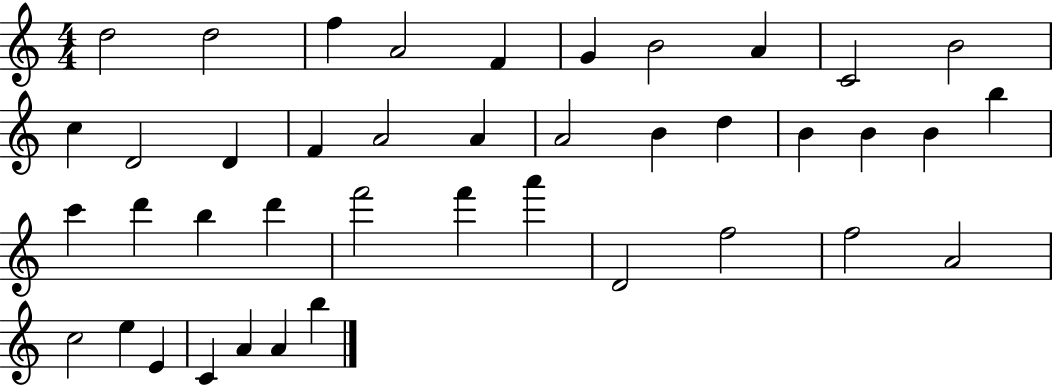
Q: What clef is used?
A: treble